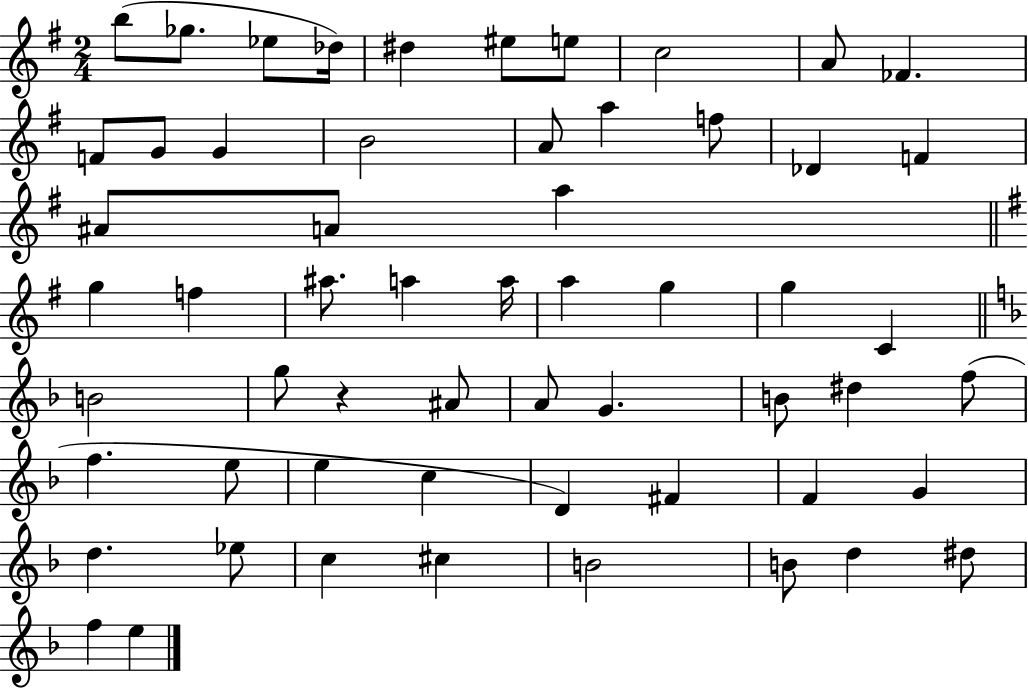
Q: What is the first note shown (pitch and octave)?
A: B5